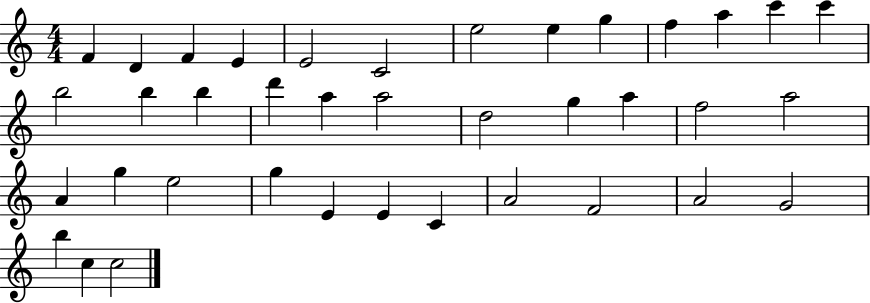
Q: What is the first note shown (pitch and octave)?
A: F4